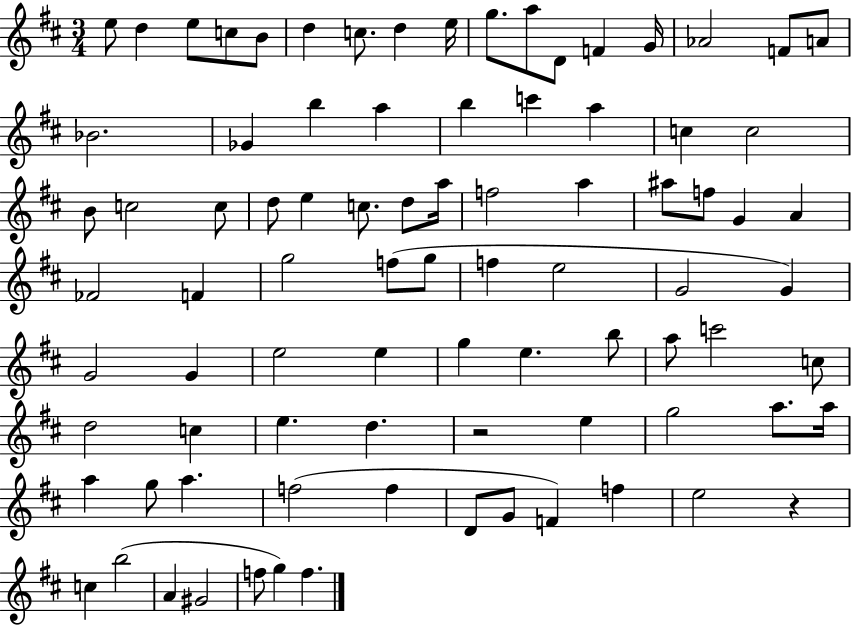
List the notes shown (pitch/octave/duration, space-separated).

E5/e D5/q E5/e C5/e B4/e D5/q C5/e. D5/q E5/s G5/e. A5/e D4/e F4/q G4/s Ab4/h F4/e A4/e Bb4/h. Gb4/q B5/q A5/q B5/q C6/q A5/q C5/q C5/h B4/e C5/h C5/e D5/e E5/q C5/e. D5/e A5/s F5/h A5/q A#5/e F5/e G4/q A4/q Fb4/h F4/q G5/h F5/e G5/e F5/q E5/h G4/h G4/q G4/h G4/q E5/h E5/q G5/q E5/q. B5/e A5/e C6/h C5/e D5/h C5/q E5/q. D5/q. R/h E5/q G5/h A5/e. A5/s A5/q G5/e A5/q. F5/h F5/q D4/e G4/e F4/q F5/q E5/h R/q C5/q B5/h A4/q G#4/h F5/e G5/q F5/q.